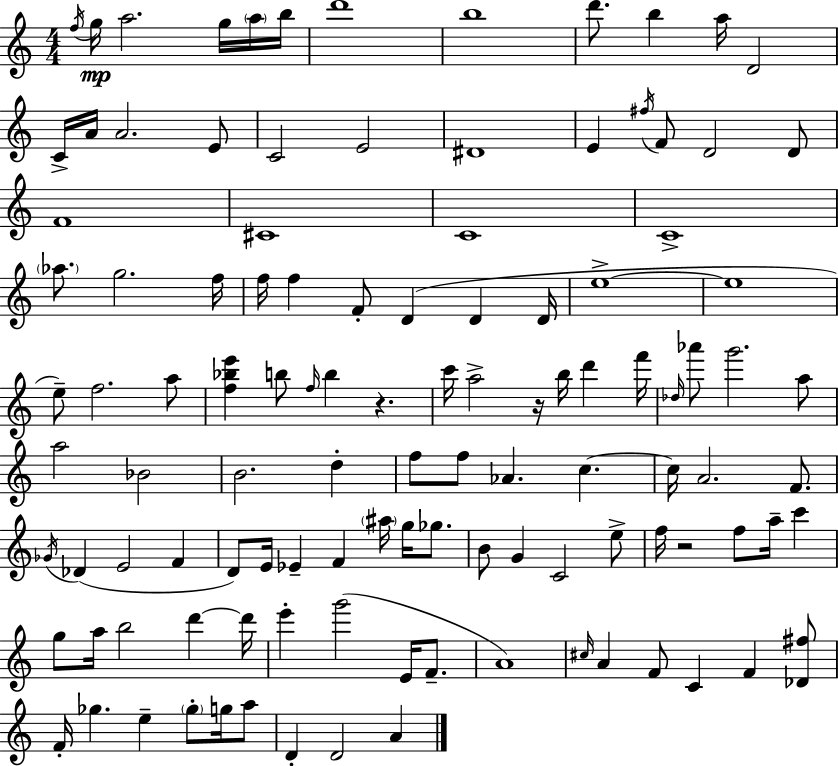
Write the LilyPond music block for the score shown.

{
  \clef treble
  \numericTimeSignature
  \time 4/4
  \key a \minor
  \acciaccatura { f''16 }\mp g''16 a''2. g''16 \parenthesize a''16 b''16 | d'''1 | b''1 | d'''8. b''4 a''16 d'2 | \break c'16-> a'16 a'2. e'8 | c'2 e'2 | dis'1 | e'4 \acciaccatura { fis''16 } f'8 d'2 d'8 | \break f'1 | cis'1 | c'1 | c'1-> | \break \parenthesize aes''8. g''2. f''16 | f''16 f''4 f'8-. d'4( d'4 d'16 | e''1->~ | e''1 | \break e''8--) f''2. a''8 | <f'' bes'' e'''>4 b''8 \grace { f''16 } b''4 r4. | c'''16 a''2-> r16 b''16 d'''4 f'''16 | \grace { des''16 } aes'''8 g'''2. a''8 | \break a''2 bes'2 | b'2. d''4-. | f''8 f''8 aes'4. c''4.~ | c''16 a'2. f'8. | \break \acciaccatura { ges'16 }( des'4 e'2 f'4 | d'8) e'16 ees'4-- f'4 \parenthesize ais''16 g''16 ges''8. | b'8 g'4 c'2 e''8-> | f''16 r2 f''8 a''16-- c'''4 | \break g''8 a''16 b''2 d'''4~ d'''16 | e'''4-. g'''2( e'16 f'8.-- | a'1) | \grace { cis''16 } a'4 f'8 c'4 f'4 <des' fis''>8 | \break f'16-. ges''4. e''4-- \parenthesize ges''8-. g''16 a''8 | d'4-. d'2 a'4 | \bar "|."
}